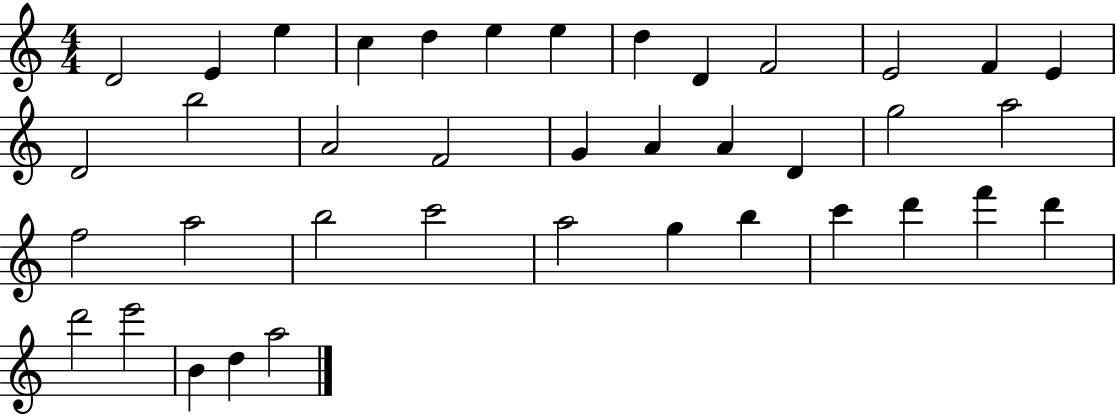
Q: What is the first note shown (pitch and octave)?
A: D4